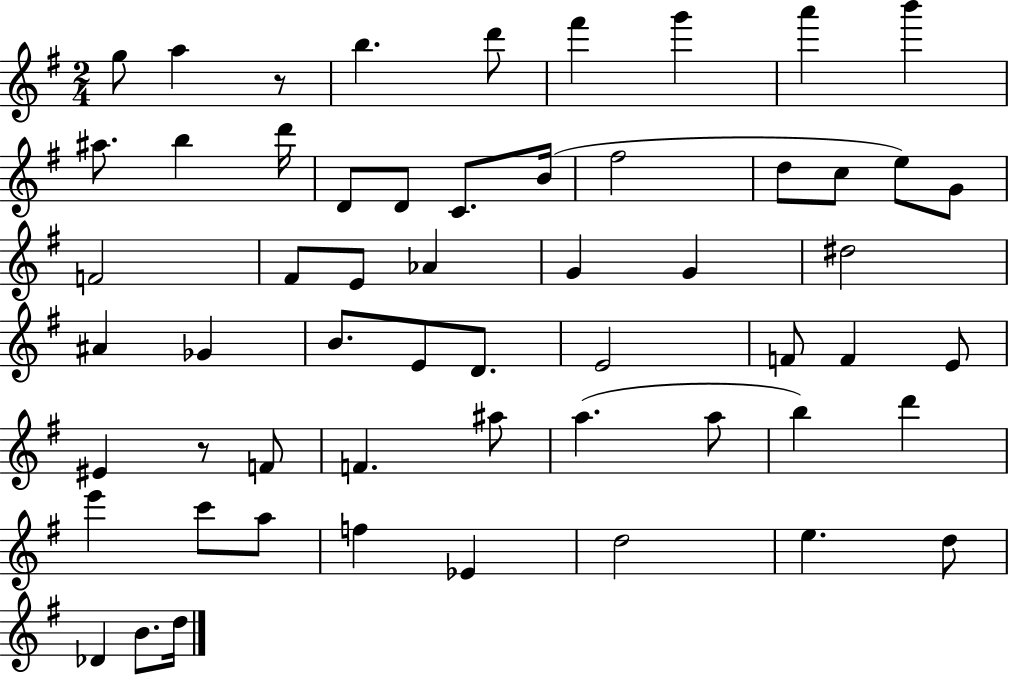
{
  \clef treble
  \numericTimeSignature
  \time 2/4
  \key g \major
  g''8 a''4 r8 | b''4. d'''8 | fis'''4 g'''4 | a'''4 b'''4 | \break ais''8. b''4 d'''16 | d'8 d'8 c'8. b'16( | fis''2 | d''8 c''8 e''8) g'8 | \break f'2 | fis'8 e'8 aes'4 | g'4 g'4 | dis''2 | \break ais'4 ges'4 | b'8. e'8 d'8. | e'2 | f'8 f'4 e'8 | \break eis'4 r8 f'8 | f'4. ais''8 | a''4.( a''8 | b''4) d'''4 | \break e'''4 c'''8 a''8 | f''4 ees'4 | d''2 | e''4. d''8 | \break des'4 b'8. d''16 | \bar "|."
}